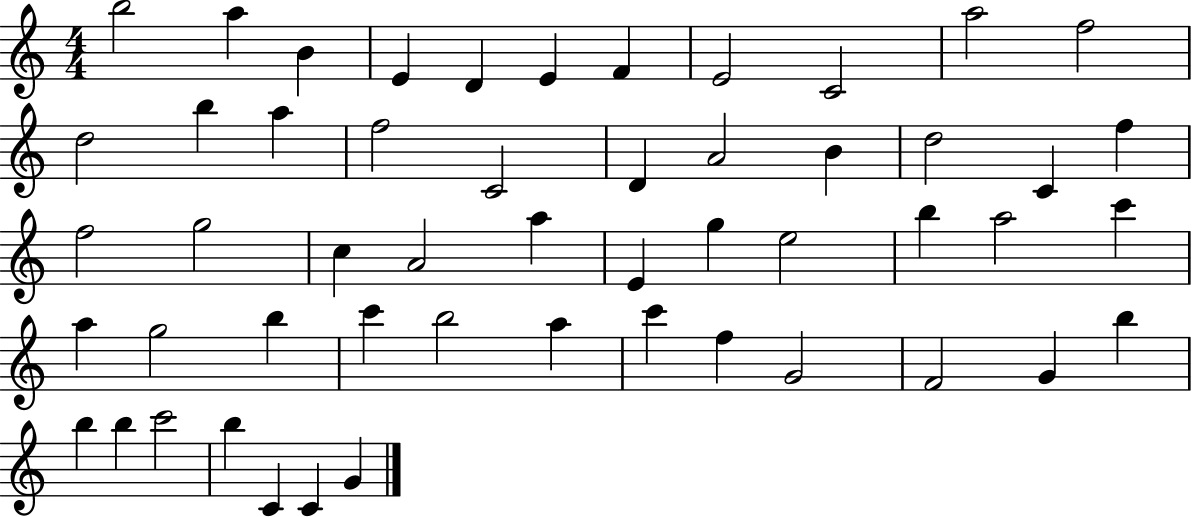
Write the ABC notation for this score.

X:1
T:
M:4/4
L:1/8
K:C
b4 a2 B2 | E2 D2 E2 F2 | E4 C4 | a4 f4 |
d4 b2 a2 | f4 C4 | D2 A4 B2 | d4 C2 f2 |
f4 g4 | c2 A4 a2 | E2 g2 e4 | b2 a4 c'2 |
a2 g4 b2 | c'2 b4 a2 | c'2 f2 G4 | F4 G2 b2 |
b2 b2 c'4 | b2 C2 C2 G2 |]